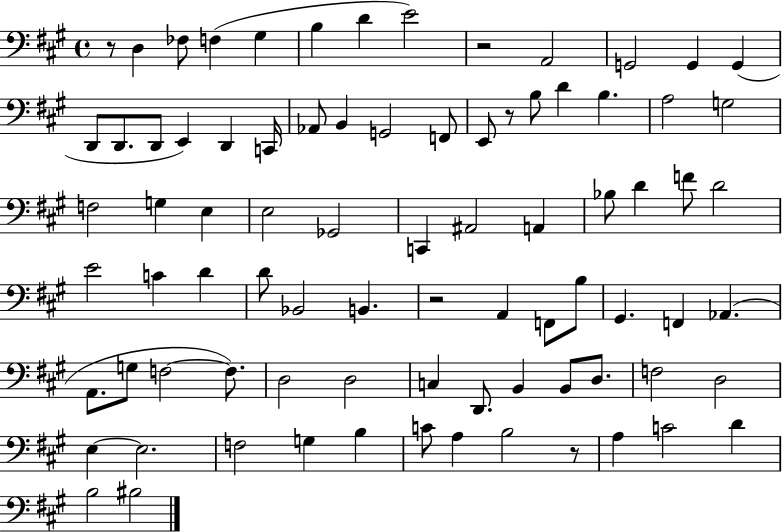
R/e D3/q Fb3/e F3/q G#3/q B3/q D4/q E4/h R/h A2/h G2/h G2/q G2/q D2/e D2/e. D2/e E2/q D2/q C2/s Ab2/e B2/q G2/h F2/e E2/e R/e B3/e D4/q B3/q. A3/h G3/h F3/h G3/q E3/q E3/h Gb2/h C2/q A#2/h A2/q Bb3/e D4/q F4/e D4/h E4/h C4/q D4/q D4/e Bb2/h B2/q. R/h A2/q F2/e B3/e G#2/q. F2/q Ab2/q. A2/e. G3/e F3/h F3/e. D3/h D3/h C3/q D2/e. B2/q B2/e D3/e. F3/h D3/h E3/q E3/h. F3/h G3/q B3/q C4/e A3/q B3/h R/e A3/q C4/h D4/q B3/h B#3/h